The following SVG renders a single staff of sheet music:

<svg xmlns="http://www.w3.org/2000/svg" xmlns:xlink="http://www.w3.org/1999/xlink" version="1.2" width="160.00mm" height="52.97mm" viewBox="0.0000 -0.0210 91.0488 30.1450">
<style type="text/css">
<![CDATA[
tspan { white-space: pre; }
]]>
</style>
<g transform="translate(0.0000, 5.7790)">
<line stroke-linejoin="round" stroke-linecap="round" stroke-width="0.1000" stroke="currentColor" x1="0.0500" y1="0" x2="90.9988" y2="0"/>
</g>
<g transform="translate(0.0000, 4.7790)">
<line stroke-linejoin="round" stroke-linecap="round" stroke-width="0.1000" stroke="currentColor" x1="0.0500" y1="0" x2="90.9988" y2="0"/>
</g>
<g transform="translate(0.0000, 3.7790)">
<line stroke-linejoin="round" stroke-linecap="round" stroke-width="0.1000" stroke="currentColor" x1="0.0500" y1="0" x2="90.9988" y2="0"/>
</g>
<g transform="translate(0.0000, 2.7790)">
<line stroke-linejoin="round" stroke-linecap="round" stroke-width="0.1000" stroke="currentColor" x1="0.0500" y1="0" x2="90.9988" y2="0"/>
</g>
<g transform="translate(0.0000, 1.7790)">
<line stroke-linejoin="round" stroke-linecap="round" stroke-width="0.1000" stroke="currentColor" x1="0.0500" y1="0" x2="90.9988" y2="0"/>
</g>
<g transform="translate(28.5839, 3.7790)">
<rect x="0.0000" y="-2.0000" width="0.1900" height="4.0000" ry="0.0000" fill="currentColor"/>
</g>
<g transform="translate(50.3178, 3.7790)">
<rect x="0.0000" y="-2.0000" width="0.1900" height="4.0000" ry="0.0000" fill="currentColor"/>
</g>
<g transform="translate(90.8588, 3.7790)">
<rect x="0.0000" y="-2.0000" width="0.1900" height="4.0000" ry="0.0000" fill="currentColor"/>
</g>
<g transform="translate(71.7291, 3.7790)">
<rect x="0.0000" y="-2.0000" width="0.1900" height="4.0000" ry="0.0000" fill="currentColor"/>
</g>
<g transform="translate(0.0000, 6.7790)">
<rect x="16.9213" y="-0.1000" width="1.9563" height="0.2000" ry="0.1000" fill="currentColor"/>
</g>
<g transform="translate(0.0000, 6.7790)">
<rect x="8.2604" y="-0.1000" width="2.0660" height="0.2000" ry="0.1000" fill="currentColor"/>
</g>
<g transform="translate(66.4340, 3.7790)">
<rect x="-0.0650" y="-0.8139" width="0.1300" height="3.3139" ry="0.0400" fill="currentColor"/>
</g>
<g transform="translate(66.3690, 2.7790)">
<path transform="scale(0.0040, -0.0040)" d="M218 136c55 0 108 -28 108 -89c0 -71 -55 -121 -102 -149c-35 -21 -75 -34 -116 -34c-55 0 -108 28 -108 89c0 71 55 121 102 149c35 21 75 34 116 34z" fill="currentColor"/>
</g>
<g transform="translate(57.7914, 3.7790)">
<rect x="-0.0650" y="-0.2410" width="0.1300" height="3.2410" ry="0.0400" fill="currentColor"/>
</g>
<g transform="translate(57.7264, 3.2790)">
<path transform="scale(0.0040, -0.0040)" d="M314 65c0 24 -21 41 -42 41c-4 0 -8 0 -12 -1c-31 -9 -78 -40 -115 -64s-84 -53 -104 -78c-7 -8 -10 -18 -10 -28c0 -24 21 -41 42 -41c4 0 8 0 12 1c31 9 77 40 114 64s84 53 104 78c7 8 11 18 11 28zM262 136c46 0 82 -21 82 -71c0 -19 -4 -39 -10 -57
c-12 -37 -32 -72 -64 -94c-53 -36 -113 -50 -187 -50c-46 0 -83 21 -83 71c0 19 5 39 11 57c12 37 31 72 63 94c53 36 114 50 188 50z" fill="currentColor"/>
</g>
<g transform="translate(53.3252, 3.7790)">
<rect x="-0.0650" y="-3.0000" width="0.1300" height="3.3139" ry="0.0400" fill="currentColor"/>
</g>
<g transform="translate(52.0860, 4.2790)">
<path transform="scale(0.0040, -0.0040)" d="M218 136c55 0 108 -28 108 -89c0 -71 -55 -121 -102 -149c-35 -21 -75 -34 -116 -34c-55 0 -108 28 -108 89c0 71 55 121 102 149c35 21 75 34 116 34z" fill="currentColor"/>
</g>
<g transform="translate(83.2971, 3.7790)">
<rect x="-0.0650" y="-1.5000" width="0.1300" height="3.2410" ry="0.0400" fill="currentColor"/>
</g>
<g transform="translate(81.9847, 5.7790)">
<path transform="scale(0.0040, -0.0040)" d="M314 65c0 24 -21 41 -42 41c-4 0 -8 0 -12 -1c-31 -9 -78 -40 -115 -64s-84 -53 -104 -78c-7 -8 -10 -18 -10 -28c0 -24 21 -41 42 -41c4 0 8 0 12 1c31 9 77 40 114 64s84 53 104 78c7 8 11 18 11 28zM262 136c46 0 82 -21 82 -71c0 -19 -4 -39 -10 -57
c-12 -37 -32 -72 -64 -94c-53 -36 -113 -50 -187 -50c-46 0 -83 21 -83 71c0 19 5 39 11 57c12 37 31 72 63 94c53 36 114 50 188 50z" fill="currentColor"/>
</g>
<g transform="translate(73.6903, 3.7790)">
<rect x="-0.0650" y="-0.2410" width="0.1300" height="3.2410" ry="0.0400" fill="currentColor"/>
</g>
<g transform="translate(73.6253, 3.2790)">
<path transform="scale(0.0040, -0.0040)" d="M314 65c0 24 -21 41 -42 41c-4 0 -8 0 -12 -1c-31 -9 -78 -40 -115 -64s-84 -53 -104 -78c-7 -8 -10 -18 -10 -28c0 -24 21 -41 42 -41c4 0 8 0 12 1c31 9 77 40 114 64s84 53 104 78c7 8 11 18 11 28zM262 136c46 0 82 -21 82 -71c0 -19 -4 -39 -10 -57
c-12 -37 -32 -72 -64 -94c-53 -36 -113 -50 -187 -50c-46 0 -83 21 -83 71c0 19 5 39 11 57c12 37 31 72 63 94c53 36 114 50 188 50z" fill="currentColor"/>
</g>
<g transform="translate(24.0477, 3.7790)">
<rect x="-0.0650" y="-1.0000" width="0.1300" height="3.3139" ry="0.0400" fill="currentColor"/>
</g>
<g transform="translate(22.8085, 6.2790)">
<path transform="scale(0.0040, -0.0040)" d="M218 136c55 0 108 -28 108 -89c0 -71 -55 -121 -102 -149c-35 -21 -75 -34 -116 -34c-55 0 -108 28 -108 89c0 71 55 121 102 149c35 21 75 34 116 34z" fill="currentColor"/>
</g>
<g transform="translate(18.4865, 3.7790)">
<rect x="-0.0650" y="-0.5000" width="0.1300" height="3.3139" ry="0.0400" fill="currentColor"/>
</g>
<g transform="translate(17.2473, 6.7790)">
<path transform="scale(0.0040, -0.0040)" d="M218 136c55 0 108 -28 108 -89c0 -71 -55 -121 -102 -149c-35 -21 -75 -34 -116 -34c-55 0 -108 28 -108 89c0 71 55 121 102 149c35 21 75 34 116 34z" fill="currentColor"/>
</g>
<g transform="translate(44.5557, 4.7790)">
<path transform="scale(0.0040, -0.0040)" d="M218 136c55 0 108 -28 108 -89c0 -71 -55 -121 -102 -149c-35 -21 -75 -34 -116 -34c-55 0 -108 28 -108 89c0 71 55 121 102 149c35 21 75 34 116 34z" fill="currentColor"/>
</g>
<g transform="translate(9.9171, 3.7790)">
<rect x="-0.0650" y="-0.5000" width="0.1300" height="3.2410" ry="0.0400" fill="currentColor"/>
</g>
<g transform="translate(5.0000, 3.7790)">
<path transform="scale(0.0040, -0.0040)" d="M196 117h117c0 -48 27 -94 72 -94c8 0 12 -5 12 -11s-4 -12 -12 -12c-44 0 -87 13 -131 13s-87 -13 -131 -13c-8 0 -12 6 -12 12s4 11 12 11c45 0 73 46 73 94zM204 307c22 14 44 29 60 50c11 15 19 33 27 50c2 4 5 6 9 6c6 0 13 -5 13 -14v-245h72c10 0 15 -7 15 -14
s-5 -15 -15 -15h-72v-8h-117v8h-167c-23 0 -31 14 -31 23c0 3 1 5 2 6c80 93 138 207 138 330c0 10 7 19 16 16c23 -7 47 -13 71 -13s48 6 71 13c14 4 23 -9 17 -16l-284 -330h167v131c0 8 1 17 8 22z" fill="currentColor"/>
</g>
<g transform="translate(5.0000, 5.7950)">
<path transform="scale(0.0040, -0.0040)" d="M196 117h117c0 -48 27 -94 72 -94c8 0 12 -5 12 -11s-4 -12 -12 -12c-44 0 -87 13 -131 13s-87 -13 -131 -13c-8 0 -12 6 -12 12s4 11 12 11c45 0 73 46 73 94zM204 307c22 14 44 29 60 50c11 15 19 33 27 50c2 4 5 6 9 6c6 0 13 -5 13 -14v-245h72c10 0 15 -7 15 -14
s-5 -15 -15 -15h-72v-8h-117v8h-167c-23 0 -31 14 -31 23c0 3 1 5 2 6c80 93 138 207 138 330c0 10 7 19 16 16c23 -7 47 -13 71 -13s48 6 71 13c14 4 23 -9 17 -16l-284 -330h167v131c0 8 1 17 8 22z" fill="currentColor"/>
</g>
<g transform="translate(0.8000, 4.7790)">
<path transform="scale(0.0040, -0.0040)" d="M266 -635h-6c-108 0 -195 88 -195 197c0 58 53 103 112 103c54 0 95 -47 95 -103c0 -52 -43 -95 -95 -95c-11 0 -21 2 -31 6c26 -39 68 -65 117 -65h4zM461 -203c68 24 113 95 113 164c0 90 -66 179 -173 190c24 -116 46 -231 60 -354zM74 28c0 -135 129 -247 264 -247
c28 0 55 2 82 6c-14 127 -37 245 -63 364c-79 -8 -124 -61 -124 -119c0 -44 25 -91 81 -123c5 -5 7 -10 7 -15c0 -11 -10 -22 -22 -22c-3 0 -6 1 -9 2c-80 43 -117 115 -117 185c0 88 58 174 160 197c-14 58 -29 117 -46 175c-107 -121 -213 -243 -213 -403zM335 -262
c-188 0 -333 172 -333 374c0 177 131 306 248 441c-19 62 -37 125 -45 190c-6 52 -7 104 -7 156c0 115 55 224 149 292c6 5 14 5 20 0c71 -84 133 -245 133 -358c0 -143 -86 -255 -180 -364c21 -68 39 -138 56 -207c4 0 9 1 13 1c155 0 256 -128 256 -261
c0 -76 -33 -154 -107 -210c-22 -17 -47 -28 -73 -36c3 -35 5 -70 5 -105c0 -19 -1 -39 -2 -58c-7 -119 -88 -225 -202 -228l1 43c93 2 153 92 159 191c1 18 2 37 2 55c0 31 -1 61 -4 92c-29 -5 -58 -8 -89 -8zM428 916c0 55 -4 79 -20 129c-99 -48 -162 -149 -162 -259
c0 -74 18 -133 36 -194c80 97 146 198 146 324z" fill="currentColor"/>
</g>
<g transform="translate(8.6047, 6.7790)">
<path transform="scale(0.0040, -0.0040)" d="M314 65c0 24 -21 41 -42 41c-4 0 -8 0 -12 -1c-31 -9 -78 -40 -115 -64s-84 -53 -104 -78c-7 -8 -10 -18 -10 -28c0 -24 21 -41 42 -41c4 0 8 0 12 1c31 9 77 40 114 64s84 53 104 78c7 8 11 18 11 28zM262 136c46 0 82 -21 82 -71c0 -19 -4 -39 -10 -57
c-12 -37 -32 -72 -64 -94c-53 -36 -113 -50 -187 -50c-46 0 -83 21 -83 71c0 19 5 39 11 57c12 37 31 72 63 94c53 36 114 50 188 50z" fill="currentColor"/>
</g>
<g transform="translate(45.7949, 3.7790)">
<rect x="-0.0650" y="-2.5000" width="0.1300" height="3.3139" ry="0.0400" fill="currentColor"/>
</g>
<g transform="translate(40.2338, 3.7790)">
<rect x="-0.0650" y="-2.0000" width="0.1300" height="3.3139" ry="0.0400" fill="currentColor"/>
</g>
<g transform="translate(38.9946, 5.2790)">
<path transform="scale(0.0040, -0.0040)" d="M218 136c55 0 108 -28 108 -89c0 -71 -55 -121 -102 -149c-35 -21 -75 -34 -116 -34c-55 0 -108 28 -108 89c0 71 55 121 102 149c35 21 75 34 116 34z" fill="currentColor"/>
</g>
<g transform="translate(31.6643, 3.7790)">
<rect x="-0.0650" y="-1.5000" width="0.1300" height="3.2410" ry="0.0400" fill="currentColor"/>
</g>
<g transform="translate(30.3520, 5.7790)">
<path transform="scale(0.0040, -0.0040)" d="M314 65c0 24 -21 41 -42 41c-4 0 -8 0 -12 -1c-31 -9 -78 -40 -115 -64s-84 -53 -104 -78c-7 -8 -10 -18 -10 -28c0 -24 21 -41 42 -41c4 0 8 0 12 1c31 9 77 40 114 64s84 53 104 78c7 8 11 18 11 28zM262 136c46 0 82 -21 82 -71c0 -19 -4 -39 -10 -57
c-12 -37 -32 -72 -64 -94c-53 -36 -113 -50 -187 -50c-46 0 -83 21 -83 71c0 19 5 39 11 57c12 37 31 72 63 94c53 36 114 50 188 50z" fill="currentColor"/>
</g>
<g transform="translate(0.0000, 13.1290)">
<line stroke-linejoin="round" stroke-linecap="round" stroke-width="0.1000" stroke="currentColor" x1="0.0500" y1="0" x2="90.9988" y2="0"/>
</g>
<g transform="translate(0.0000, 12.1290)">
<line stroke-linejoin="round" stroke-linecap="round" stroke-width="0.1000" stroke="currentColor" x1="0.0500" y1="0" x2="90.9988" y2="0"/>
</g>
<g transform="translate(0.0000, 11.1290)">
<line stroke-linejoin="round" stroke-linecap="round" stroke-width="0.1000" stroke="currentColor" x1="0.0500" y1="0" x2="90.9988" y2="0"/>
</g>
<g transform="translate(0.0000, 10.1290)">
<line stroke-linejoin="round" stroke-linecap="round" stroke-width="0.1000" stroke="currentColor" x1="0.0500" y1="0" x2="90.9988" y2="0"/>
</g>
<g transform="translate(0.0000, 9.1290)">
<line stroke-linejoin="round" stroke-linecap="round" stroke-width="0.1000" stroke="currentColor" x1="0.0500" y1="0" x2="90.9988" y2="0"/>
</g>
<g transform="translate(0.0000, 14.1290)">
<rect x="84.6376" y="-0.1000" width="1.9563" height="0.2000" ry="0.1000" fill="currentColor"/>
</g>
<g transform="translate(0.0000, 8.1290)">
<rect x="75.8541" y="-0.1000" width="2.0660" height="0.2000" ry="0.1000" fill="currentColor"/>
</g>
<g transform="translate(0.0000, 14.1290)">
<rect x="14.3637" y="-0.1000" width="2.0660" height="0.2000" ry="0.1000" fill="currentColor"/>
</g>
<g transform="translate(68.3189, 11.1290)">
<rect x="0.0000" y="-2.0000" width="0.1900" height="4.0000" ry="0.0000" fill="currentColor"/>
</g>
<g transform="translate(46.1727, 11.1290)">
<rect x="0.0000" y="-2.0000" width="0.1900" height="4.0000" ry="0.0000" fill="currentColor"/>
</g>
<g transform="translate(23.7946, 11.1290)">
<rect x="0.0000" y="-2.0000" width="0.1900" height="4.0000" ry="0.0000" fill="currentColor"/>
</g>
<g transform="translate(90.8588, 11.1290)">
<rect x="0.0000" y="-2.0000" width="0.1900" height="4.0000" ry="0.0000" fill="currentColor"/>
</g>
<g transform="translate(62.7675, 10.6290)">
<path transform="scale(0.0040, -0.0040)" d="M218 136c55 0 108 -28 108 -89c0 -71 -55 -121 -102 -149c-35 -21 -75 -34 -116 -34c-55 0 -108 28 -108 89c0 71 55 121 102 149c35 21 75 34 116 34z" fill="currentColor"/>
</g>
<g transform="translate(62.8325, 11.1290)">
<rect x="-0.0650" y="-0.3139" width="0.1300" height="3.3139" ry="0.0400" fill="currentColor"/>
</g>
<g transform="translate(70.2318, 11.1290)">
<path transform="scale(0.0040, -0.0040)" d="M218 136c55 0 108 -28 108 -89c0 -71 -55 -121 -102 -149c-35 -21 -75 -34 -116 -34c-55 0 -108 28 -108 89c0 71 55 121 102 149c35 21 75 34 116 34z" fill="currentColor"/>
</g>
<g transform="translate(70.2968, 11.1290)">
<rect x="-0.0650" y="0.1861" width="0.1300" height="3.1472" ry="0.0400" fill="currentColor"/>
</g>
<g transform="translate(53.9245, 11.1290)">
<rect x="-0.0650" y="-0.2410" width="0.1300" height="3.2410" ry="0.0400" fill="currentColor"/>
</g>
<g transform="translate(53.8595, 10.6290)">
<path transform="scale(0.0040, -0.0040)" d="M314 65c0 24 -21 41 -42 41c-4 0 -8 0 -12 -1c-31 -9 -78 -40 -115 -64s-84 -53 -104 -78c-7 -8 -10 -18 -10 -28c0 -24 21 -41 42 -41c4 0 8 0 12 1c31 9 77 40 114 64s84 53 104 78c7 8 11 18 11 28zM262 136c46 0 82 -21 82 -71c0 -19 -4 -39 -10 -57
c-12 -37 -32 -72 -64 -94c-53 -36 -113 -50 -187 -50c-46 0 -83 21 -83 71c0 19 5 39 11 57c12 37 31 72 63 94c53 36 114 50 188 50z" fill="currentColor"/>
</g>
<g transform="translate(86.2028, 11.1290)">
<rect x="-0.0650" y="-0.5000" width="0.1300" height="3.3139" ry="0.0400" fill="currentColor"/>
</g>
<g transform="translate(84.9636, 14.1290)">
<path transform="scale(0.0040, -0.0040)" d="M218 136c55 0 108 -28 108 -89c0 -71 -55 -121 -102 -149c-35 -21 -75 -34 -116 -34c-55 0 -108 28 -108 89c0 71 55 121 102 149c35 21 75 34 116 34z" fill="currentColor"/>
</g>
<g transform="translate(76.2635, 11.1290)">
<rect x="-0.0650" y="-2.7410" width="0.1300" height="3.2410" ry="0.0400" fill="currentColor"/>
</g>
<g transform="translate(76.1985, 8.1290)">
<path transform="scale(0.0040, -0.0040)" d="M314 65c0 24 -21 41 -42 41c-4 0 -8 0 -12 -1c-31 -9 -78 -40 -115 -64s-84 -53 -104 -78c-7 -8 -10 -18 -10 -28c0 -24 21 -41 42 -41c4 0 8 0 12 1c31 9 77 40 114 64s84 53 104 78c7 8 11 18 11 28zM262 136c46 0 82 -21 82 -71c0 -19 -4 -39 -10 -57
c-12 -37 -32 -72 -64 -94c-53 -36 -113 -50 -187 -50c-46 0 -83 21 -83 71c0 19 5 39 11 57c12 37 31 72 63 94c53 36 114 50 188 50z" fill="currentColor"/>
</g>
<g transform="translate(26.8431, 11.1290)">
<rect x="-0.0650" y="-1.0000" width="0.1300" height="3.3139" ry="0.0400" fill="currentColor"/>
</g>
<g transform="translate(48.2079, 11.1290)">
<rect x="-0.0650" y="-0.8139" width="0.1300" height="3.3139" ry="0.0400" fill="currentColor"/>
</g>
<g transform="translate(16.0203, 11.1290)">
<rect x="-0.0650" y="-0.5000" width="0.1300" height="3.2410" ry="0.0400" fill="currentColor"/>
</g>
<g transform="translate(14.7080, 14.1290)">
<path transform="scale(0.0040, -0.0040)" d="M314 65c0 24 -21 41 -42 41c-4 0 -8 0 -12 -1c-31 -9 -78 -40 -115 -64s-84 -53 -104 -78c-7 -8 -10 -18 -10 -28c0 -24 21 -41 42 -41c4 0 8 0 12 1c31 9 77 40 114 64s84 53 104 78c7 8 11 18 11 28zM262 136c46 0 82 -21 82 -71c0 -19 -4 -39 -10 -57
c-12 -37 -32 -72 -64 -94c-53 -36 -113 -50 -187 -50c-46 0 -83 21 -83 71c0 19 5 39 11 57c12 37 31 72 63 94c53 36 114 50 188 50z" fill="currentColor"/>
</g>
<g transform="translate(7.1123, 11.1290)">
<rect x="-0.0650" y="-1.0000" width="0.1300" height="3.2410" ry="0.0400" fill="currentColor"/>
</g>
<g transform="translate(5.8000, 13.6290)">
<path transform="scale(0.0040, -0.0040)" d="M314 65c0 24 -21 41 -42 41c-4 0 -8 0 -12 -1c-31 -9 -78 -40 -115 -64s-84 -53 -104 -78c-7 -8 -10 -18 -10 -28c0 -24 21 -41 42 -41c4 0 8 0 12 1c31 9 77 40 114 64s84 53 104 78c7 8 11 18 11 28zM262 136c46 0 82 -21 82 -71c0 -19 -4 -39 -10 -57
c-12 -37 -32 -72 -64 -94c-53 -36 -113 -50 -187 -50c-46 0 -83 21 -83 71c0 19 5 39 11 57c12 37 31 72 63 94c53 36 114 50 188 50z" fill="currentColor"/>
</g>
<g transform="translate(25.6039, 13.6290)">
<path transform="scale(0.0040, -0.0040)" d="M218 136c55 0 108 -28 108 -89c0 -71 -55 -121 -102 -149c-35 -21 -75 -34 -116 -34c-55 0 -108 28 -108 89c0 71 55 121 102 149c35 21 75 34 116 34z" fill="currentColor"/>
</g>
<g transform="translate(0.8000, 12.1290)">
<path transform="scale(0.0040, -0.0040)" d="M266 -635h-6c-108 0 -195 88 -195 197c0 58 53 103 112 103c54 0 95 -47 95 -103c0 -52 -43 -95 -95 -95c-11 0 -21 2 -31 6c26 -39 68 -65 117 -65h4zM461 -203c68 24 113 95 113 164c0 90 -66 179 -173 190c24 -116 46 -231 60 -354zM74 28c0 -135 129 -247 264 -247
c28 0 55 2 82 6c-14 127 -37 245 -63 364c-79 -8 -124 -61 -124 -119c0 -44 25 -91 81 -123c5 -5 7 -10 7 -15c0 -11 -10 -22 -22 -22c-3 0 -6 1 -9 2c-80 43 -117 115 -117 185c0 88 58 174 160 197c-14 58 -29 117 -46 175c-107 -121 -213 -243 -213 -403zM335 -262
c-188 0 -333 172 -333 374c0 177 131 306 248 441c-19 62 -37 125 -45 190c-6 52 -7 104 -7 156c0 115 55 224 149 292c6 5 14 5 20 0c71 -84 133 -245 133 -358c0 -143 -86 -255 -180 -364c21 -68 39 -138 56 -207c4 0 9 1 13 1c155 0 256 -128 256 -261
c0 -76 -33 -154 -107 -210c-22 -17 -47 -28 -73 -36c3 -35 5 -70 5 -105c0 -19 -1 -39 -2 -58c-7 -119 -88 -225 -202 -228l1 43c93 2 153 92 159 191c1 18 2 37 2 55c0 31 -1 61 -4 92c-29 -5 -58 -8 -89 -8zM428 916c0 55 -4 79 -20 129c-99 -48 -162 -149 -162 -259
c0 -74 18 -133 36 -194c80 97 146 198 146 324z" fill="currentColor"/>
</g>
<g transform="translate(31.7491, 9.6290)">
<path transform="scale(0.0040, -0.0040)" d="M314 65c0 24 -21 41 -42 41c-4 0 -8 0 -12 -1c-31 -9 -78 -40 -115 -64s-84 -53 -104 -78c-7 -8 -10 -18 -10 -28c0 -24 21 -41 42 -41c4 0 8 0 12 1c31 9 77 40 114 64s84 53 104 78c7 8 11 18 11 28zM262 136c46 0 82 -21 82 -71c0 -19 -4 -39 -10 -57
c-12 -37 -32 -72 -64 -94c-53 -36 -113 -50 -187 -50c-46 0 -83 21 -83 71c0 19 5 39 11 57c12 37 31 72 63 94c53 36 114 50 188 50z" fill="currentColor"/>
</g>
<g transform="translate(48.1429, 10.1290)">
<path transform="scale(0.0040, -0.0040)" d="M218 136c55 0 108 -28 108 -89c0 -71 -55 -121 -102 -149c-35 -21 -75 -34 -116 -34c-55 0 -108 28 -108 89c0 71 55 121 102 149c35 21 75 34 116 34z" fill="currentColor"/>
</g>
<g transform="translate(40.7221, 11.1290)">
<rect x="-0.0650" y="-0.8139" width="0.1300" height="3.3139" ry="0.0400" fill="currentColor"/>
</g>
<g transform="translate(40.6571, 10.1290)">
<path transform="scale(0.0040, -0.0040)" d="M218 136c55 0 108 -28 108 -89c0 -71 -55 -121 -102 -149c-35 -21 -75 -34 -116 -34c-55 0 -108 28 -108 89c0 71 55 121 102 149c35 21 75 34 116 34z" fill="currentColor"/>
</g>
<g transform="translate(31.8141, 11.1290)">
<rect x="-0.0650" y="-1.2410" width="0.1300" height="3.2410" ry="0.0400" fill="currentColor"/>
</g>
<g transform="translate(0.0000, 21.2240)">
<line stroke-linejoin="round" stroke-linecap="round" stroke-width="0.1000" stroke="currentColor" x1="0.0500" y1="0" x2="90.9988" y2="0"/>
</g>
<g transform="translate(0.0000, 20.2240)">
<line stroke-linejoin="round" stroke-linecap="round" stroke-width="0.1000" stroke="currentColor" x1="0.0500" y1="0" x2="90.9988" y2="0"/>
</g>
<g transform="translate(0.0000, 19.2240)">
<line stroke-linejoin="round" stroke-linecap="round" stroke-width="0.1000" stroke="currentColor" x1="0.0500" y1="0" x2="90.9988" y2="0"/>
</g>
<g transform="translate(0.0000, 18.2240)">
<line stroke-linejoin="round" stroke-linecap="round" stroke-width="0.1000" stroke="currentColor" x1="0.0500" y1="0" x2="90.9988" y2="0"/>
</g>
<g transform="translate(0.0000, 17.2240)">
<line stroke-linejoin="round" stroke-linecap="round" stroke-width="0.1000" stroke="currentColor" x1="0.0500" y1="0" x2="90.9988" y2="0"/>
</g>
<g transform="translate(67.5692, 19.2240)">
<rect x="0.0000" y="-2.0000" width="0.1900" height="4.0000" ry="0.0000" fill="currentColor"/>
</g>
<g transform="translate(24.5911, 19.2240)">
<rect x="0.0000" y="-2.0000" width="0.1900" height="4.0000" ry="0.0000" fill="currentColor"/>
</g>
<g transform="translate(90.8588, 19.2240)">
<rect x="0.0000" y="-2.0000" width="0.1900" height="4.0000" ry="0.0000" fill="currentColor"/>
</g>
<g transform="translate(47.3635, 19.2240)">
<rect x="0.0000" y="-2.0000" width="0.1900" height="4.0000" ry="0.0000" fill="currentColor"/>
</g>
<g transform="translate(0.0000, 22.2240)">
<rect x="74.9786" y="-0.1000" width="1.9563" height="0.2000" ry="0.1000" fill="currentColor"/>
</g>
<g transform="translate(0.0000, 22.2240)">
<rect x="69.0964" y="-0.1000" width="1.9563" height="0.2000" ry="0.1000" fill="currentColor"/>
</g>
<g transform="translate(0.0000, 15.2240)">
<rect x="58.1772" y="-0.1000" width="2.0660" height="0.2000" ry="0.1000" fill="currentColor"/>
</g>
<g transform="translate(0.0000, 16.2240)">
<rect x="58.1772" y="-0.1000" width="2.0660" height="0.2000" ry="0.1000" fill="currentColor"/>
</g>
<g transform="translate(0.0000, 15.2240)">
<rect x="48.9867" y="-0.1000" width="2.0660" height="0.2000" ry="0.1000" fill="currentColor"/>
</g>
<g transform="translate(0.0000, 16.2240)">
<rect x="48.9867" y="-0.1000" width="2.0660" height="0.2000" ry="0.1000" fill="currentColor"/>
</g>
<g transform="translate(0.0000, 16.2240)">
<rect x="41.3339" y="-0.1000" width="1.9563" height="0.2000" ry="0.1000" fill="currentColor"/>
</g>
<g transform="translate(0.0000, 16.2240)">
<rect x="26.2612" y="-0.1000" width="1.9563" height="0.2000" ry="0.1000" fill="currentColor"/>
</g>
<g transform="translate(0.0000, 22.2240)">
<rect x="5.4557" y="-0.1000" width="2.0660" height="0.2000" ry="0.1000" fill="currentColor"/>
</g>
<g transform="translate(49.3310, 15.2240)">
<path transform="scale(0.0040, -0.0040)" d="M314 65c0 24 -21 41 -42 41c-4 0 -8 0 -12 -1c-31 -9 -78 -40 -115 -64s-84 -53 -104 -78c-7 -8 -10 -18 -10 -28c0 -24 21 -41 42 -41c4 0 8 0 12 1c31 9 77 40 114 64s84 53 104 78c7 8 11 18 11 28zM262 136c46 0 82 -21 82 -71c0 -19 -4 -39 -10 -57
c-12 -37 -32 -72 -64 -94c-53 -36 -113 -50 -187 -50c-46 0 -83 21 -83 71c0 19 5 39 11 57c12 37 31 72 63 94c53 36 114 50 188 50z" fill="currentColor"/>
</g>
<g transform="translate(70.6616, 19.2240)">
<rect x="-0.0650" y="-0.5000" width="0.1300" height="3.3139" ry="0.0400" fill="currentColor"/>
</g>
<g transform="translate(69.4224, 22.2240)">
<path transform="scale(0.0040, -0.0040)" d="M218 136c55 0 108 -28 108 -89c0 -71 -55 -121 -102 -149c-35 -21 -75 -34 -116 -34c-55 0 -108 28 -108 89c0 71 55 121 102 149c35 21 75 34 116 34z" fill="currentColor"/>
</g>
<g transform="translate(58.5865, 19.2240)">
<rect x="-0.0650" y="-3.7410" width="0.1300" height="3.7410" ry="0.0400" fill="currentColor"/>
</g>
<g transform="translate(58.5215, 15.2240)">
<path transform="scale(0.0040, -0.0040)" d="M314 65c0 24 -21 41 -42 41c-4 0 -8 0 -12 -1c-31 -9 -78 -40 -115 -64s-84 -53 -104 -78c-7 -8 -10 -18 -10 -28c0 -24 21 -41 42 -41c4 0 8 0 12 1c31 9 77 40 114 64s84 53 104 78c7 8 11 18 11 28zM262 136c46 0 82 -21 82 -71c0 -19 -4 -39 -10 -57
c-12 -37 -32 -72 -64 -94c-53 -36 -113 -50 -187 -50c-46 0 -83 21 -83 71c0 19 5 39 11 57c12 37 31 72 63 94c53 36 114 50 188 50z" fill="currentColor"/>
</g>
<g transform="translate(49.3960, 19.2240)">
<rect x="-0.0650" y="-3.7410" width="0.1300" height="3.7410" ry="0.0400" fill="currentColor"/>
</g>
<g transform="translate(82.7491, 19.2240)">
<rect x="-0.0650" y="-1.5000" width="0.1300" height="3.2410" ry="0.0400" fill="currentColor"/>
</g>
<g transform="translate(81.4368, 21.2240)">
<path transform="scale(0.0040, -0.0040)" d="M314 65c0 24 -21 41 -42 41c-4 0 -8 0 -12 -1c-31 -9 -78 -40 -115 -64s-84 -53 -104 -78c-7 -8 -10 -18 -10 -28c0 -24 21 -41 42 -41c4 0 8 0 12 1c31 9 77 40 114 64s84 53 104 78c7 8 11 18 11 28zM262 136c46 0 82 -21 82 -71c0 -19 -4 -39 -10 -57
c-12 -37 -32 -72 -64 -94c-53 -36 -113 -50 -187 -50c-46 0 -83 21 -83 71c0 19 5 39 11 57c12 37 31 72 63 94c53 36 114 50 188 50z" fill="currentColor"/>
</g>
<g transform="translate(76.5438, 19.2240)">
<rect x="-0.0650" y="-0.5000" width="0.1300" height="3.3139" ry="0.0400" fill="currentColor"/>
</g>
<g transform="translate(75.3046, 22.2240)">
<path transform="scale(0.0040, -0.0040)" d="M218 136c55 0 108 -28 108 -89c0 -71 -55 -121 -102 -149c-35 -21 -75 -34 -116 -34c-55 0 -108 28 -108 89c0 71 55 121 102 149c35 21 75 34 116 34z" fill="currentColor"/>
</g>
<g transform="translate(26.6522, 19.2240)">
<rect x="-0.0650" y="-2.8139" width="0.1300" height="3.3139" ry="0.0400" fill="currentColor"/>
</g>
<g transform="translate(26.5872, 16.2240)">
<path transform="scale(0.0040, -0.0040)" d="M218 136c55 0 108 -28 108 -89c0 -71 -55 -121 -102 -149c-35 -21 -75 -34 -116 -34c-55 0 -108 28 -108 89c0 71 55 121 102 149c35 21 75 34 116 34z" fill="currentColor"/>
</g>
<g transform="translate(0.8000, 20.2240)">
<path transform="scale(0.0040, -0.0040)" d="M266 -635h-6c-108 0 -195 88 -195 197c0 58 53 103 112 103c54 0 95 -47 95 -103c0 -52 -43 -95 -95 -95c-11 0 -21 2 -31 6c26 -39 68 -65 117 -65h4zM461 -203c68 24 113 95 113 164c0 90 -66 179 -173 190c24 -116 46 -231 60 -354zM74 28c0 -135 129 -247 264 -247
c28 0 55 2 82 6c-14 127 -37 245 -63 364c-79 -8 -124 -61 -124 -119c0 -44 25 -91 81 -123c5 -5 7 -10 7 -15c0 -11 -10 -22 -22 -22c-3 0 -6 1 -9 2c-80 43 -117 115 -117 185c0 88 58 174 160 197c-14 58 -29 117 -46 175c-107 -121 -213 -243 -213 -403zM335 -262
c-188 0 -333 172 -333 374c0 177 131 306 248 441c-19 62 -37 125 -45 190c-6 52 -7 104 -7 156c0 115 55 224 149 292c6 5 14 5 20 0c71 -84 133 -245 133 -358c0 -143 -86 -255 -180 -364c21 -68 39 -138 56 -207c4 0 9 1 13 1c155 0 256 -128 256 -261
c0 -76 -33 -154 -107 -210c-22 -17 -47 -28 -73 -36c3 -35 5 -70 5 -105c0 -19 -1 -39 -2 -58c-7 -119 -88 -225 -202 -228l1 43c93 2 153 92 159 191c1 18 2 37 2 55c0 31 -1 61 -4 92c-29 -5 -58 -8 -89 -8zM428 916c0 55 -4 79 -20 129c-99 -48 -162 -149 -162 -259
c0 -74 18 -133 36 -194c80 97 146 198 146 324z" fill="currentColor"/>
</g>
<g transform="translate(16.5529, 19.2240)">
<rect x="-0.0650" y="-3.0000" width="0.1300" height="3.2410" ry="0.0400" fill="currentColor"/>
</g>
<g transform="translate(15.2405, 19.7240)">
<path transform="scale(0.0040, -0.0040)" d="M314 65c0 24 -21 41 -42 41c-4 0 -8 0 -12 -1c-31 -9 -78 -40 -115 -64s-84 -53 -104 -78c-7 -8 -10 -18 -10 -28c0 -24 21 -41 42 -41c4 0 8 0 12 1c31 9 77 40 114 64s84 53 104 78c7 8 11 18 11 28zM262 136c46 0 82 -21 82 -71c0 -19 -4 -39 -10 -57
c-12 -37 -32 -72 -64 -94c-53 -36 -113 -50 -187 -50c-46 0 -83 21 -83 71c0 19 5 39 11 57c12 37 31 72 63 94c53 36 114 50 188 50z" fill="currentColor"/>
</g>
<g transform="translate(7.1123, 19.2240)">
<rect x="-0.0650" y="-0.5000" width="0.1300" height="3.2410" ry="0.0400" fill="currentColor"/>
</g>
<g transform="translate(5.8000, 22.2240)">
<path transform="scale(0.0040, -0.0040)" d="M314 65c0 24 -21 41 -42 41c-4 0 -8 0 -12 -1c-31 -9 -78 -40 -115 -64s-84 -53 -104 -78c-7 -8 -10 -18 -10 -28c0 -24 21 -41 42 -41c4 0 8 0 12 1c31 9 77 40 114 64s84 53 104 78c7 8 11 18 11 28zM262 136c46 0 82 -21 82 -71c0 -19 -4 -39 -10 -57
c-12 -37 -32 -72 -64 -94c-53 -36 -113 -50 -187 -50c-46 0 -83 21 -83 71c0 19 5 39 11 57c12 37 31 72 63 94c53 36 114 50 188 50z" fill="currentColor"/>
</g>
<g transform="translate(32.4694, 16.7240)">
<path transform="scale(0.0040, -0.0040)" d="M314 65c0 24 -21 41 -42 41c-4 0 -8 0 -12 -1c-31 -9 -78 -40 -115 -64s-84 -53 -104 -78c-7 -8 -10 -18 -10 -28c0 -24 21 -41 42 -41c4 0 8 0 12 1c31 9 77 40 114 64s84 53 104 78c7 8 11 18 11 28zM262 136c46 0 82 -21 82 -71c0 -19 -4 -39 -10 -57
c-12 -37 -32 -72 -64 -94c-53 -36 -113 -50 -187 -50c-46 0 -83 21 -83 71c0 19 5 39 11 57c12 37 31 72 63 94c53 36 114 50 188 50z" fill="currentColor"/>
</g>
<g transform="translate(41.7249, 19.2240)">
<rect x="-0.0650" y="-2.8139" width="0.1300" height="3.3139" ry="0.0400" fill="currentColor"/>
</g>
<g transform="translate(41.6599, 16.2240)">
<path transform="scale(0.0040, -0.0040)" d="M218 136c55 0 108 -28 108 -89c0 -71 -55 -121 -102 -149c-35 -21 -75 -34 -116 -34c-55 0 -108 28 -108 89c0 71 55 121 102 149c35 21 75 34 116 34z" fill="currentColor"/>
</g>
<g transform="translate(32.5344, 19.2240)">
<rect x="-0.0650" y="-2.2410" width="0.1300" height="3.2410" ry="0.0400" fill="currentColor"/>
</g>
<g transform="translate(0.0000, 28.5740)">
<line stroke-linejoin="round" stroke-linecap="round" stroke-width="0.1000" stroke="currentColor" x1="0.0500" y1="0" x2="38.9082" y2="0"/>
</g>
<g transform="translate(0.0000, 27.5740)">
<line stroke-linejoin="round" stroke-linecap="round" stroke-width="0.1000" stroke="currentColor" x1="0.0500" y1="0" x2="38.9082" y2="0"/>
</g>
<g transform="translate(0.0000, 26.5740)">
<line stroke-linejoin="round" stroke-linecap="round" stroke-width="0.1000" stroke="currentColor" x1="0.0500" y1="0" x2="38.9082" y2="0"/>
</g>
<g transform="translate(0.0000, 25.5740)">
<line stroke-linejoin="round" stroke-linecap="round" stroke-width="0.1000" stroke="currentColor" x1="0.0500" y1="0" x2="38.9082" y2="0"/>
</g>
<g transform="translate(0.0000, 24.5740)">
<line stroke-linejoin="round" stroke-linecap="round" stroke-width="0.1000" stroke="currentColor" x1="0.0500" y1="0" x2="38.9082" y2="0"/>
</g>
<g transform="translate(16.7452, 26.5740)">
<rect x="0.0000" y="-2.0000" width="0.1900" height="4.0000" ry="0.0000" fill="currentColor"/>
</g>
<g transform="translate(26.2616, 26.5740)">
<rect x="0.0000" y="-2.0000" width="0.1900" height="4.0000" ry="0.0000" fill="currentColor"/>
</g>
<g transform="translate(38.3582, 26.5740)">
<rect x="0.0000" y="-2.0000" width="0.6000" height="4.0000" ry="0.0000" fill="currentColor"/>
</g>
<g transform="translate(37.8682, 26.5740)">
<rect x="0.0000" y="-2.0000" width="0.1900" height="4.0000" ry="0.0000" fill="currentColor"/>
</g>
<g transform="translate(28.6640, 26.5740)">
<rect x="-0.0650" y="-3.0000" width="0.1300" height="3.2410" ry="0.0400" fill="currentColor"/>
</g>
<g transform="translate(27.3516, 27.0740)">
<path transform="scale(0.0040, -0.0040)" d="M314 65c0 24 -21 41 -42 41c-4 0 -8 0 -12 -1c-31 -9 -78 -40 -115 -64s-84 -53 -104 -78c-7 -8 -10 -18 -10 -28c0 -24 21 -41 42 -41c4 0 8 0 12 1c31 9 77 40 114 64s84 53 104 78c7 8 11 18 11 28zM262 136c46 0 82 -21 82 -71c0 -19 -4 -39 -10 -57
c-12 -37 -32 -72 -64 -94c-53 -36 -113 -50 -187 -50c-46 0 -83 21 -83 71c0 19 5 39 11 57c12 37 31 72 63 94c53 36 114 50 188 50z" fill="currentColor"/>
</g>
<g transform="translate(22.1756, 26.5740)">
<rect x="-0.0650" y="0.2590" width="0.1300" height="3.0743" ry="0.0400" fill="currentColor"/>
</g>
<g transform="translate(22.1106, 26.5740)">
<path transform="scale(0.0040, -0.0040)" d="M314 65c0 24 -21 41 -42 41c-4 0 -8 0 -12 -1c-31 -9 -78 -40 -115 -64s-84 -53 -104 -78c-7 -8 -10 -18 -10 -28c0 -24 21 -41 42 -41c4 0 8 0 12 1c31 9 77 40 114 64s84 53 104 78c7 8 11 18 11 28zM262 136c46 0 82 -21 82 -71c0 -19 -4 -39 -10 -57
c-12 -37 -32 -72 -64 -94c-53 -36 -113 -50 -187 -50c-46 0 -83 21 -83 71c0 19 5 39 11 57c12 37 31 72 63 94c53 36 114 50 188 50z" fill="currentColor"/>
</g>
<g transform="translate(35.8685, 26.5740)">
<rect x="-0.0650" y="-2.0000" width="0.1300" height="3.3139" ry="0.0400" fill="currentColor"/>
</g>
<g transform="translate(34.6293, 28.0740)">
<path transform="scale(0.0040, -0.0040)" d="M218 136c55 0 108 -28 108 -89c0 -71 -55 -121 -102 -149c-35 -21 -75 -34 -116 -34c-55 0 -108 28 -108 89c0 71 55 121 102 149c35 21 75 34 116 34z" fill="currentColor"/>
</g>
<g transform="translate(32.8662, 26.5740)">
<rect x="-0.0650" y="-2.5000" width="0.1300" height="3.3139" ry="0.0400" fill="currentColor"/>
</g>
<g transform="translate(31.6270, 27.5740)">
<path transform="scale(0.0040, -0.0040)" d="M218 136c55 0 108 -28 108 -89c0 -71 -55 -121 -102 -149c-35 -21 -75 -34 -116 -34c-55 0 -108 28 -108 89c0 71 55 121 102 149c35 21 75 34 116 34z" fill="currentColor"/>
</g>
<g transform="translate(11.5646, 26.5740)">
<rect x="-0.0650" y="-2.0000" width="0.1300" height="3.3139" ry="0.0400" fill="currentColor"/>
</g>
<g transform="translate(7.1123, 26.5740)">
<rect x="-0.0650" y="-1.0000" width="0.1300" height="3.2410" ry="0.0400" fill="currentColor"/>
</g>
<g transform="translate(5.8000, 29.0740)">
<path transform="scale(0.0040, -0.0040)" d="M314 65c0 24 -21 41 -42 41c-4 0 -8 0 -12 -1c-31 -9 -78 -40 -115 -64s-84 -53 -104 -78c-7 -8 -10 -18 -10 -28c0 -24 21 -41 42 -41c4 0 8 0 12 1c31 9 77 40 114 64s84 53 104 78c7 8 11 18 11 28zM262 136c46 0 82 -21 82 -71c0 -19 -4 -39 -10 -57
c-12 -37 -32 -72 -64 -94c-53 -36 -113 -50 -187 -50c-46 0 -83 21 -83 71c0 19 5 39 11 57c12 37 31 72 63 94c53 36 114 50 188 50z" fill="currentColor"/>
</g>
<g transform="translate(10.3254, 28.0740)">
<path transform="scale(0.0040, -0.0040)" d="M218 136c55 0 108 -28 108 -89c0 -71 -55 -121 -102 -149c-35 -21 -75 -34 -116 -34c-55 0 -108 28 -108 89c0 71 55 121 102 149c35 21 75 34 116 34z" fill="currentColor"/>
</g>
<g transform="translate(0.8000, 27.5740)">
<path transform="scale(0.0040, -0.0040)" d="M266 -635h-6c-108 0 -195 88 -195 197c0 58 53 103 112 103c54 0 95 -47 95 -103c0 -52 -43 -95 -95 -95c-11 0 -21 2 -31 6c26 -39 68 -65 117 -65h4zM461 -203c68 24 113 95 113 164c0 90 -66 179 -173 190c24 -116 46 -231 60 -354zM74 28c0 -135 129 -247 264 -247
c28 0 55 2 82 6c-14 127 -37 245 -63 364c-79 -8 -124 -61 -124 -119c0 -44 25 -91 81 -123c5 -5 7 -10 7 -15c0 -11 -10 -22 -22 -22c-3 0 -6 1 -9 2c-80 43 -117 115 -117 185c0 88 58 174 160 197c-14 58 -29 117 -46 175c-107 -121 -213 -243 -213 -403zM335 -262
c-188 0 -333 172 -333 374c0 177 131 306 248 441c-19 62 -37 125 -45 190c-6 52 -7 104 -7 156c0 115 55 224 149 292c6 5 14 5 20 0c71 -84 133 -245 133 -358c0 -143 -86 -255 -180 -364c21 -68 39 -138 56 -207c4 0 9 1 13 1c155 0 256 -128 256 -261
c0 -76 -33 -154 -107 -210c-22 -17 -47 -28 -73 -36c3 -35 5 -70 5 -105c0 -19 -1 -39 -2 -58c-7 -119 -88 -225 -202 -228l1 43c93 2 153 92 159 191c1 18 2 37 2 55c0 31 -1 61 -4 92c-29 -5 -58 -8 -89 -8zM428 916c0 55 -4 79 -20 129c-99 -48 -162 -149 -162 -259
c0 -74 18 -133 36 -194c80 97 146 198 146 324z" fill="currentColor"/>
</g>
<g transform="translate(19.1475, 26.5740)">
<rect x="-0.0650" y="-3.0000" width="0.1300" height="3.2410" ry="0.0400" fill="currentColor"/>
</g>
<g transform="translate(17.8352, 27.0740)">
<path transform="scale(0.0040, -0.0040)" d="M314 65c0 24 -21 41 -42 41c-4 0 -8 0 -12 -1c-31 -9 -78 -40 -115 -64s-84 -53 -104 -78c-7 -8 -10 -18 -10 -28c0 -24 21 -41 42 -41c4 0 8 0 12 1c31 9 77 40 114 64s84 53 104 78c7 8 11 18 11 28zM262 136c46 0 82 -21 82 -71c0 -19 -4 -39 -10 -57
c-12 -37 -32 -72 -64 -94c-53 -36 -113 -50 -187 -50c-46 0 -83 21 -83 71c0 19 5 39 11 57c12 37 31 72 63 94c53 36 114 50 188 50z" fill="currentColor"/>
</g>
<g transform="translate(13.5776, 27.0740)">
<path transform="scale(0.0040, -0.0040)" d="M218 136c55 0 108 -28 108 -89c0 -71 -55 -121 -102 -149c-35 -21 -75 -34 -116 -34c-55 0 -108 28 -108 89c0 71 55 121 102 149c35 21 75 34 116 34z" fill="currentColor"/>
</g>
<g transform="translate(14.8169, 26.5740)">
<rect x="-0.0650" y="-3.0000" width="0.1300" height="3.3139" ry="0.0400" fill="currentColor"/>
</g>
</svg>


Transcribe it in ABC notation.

X:1
T:
M:4/4
L:1/8
K:C
C4 C2 D2 | E4 F2 G2 | A2 c4 d2 | c4 E4 |
D4 C4 | D2 e4 d2 | d2 c4 c2 | B2 a4 C2 |
C4 A4 | a2 g4 a2 | c'4 c'4 | C2 C2 E4 |
D4 F2 A2 | A4 B4 | A4 G2 F2 |]